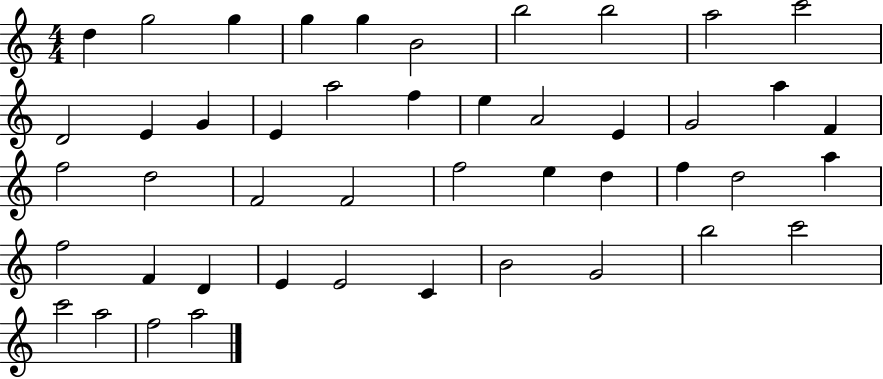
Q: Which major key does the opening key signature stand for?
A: C major